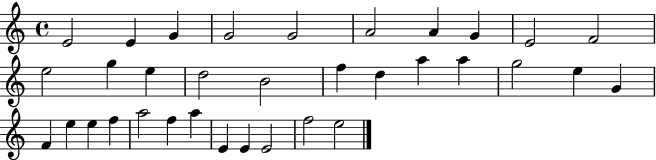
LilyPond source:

{
  \clef treble
  \time 4/4
  \defaultTimeSignature
  \key c \major
  e'2 e'4 g'4 | g'2 g'2 | a'2 a'4 g'4 | e'2 f'2 | \break e''2 g''4 e''4 | d''2 b'2 | f''4 d''4 a''4 a''4 | g''2 e''4 g'4 | \break f'4 e''4 e''4 f''4 | a''2 f''4 a''4 | e'4 e'4 e'2 | f''2 e''2 | \break \bar "|."
}